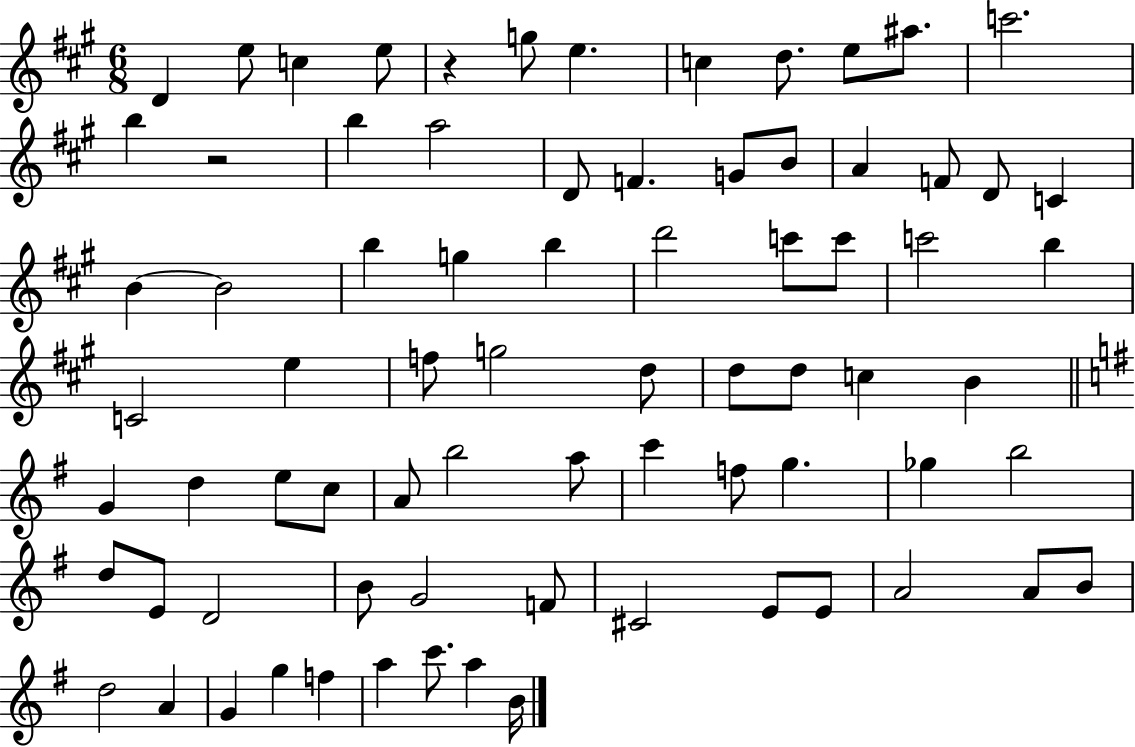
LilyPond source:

{
  \clef treble
  \numericTimeSignature
  \time 6/8
  \key a \major
  d'4 e''8 c''4 e''8 | r4 g''8 e''4. | c''4 d''8. e''8 ais''8. | c'''2. | \break b''4 r2 | b''4 a''2 | d'8 f'4. g'8 b'8 | a'4 f'8 d'8 c'4 | \break b'4~ b'2 | b''4 g''4 b''4 | d'''2 c'''8 c'''8 | c'''2 b''4 | \break c'2 e''4 | f''8 g''2 d''8 | d''8 d''8 c''4 b'4 | \bar "||" \break \key e \minor g'4 d''4 e''8 c''8 | a'8 b''2 a''8 | c'''4 f''8 g''4. | ges''4 b''2 | \break d''8 e'8 d'2 | b'8 g'2 f'8 | cis'2 e'8 e'8 | a'2 a'8 b'8 | \break d''2 a'4 | g'4 g''4 f''4 | a''4 c'''8. a''4 b'16 | \bar "|."
}